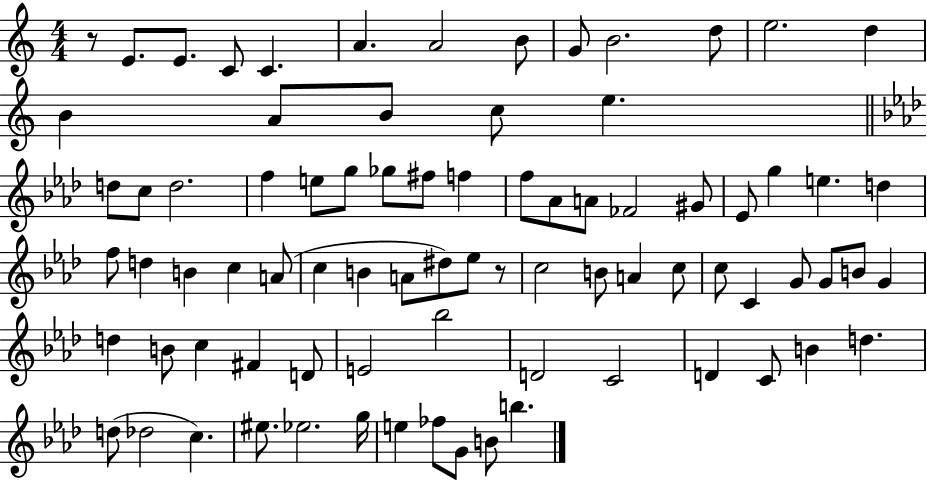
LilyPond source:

{
  \clef treble
  \numericTimeSignature
  \time 4/4
  \key c \major
  r8 e'8. e'8. c'8 c'4. | a'4. a'2 b'8 | g'8 b'2. d''8 | e''2. d''4 | \break b'4 a'8 b'8 c''8 e''4. | \bar "||" \break \key aes \major d''8 c''8 d''2. | f''4 e''8 g''8 ges''8 fis''8 f''4 | f''8 aes'8 a'8 fes'2 gis'8 | ees'8 g''4 e''4. d''4 | \break f''8 d''4 b'4 c''4 a'8( | c''4 b'4 a'8 dis''8) ees''8 r8 | c''2 b'8 a'4 c''8 | c''8 c'4 g'8 g'8 b'8 g'4 | \break d''4 b'8 c''4 fis'4 d'8 | e'2 bes''2 | d'2 c'2 | d'4 c'8 b'4 d''4. | \break d''8( des''2 c''4.) | eis''8. ees''2. g''16 | e''4 fes''8 g'8 b'8 b''4. | \bar "|."
}